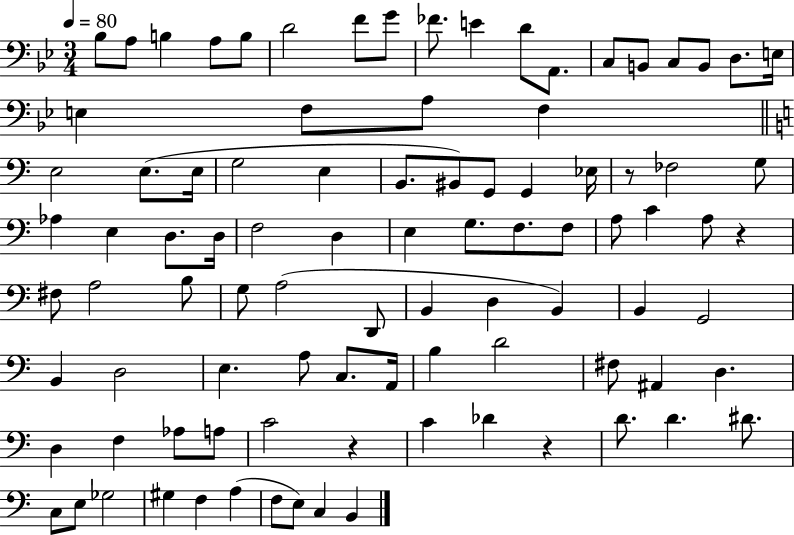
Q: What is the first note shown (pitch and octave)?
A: Bb3